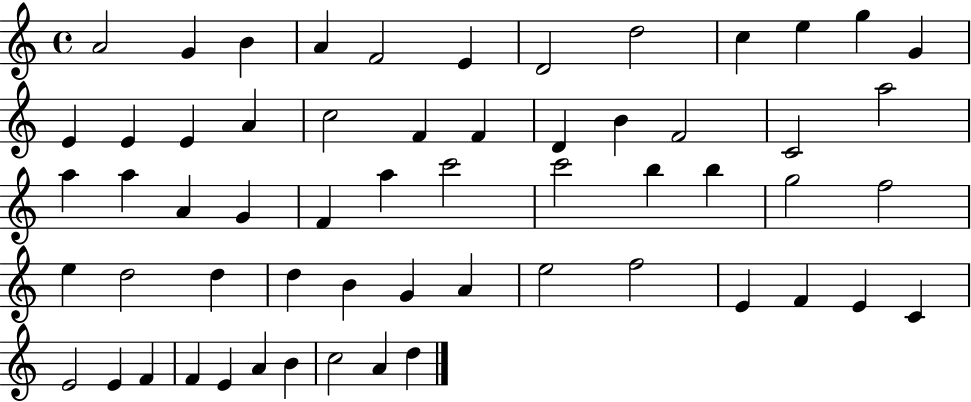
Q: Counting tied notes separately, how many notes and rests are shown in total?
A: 59